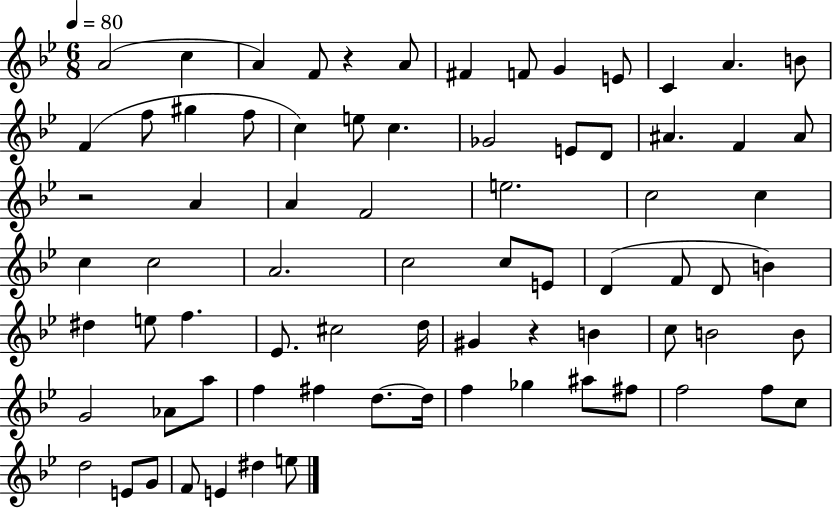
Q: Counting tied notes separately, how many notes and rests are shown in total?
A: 76